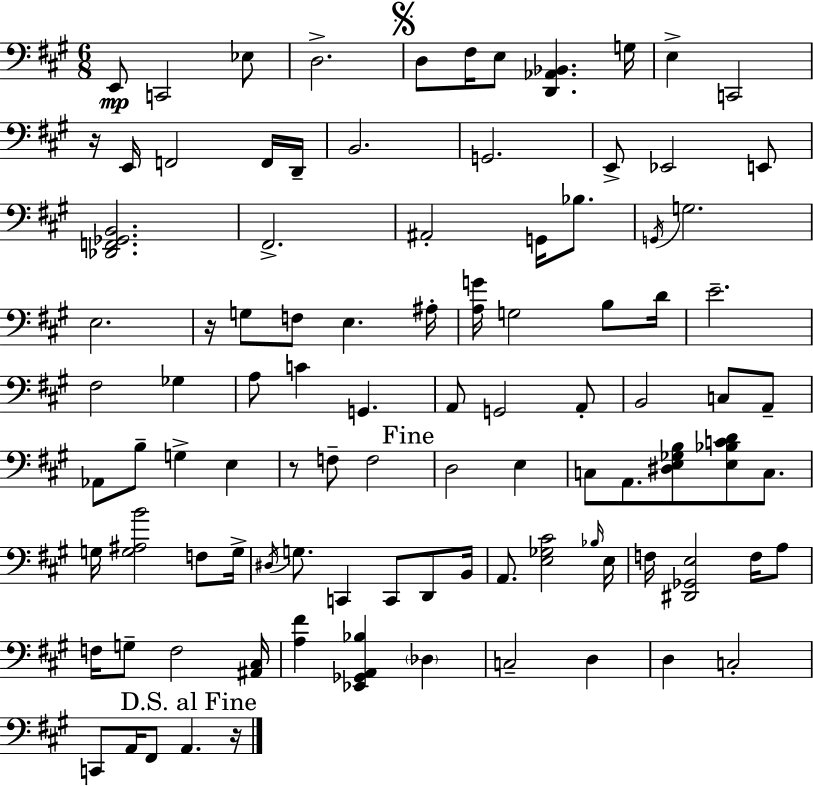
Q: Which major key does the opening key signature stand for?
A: A major